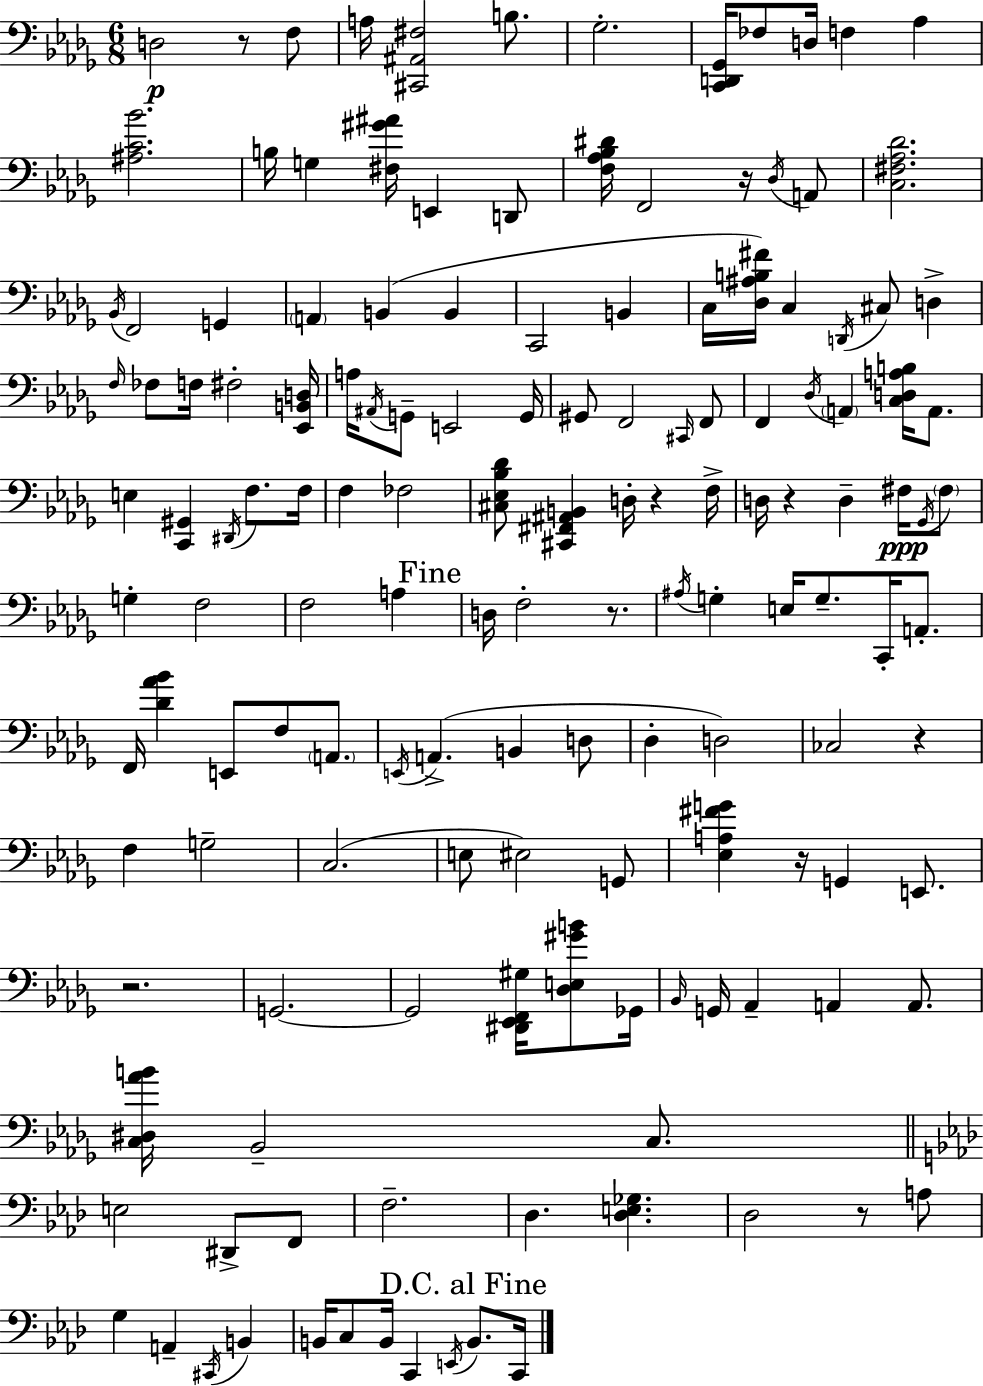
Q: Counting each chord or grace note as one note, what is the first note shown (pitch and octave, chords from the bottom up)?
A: D3